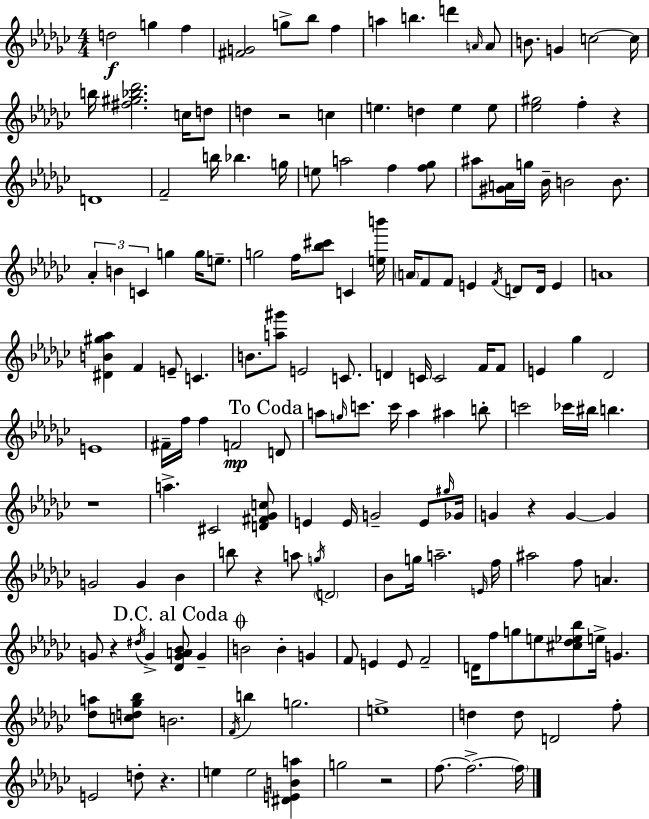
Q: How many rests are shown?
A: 8